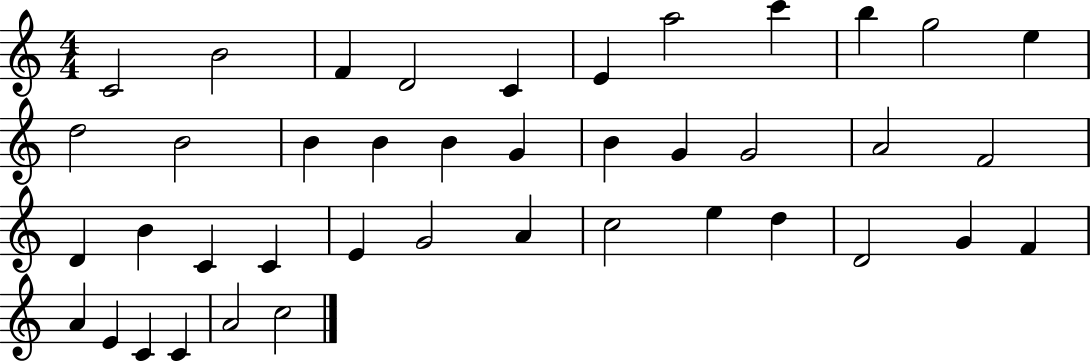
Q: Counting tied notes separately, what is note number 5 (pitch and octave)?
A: C4